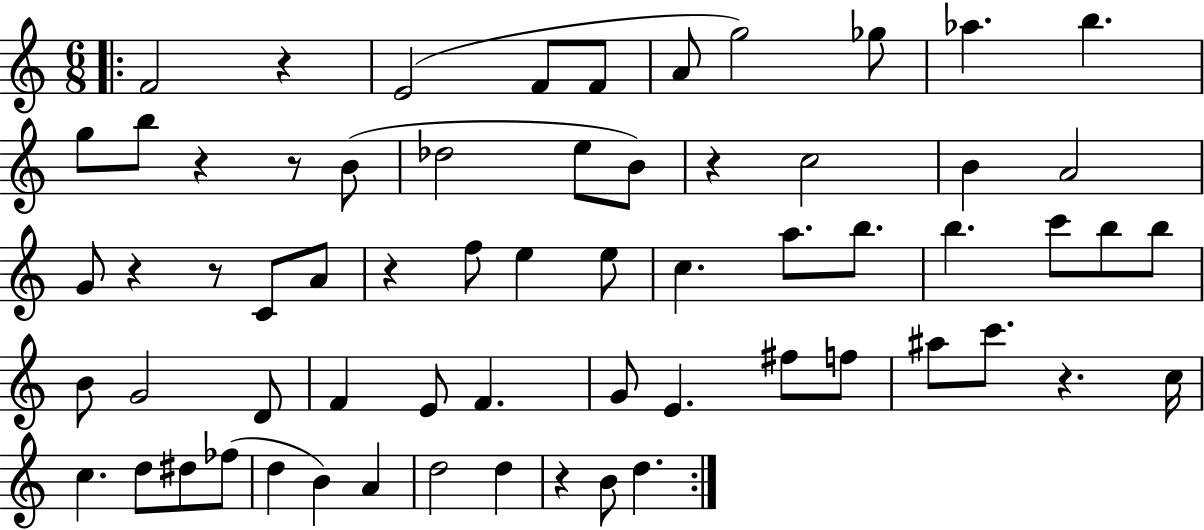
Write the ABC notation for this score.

X:1
T:
M:6/8
L:1/8
K:C
|: F4 z2 | (E4 F F | A g4) _g | _a3 b3 |
g b z2 z (B | _d4 e B) | z2 c4 | B2 A4 |
G z2 z C A | z2 f e2 e | c3 a3/2 b3/2 | b3 c' b b |
B G4 D | F2 E F3 | G E3 ^f =f | ^a c'3/2 z3 c/2 |
c3 d ^d (_f | d2 B2) A2 | d4 d2 | z2 B d3 :|